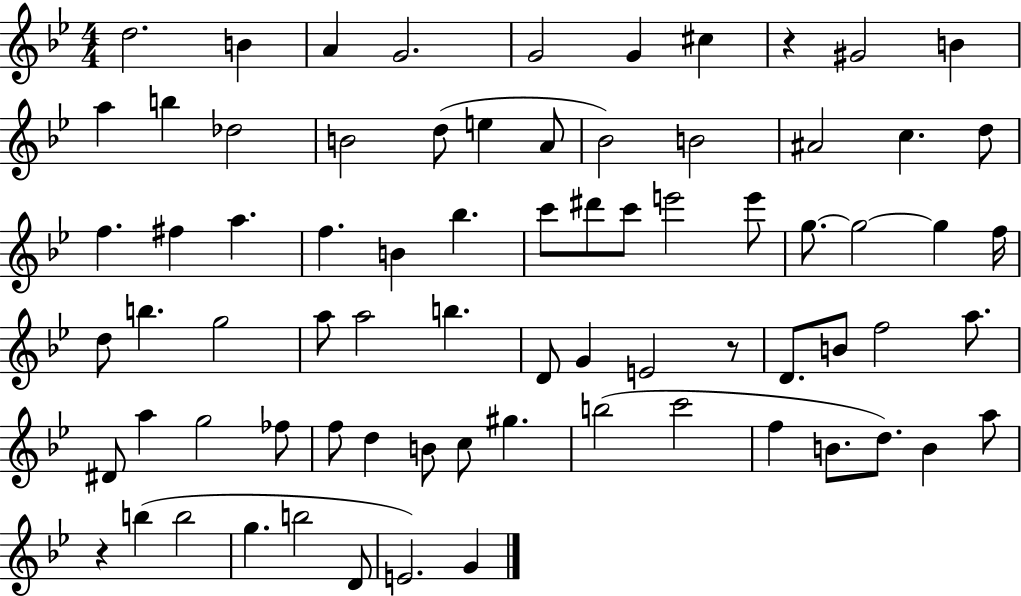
D5/h. B4/q A4/q G4/h. G4/h G4/q C#5/q R/q G#4/h B4/q A5/q B5/q Db5/h B4/h D5/e E5/q A4/e Bb4/h B4/h A#4/h C5/q. D5/e F5/q. F#5/q A5/q. F5/q. B4/q Bb5/q. C6/e D#6/e C6/e E6/h E6/e G5/e. G5/h G5/q F5/s D5/e B5/q. G5/h A5/e A5/h B5/q. D4/e G4/q E4/h R/e D4/e. B4/e F5/h A5/e. D#4/e A5/q G5/h Fb5/e F5/e D5/q B4/e C5/e G#5/q. B5/h C6/h F5/q B4/e. D5/e. B4/q A5/e R/q B5/q B5/h G5/q. B5/h D4/e E4/h. G4/q